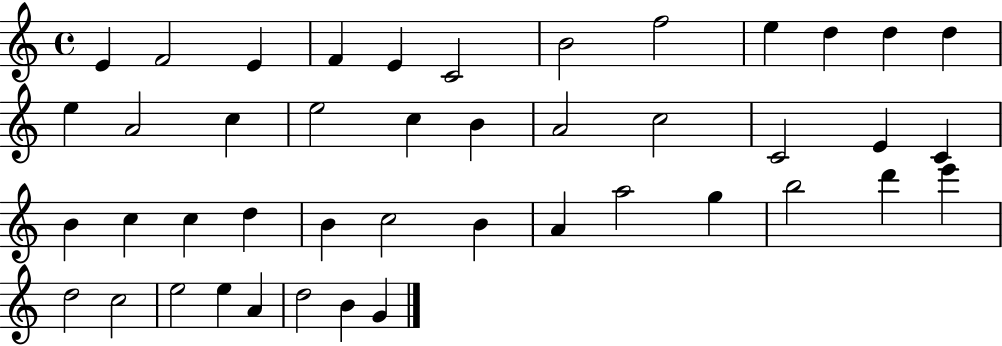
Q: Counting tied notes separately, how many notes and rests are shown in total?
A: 44